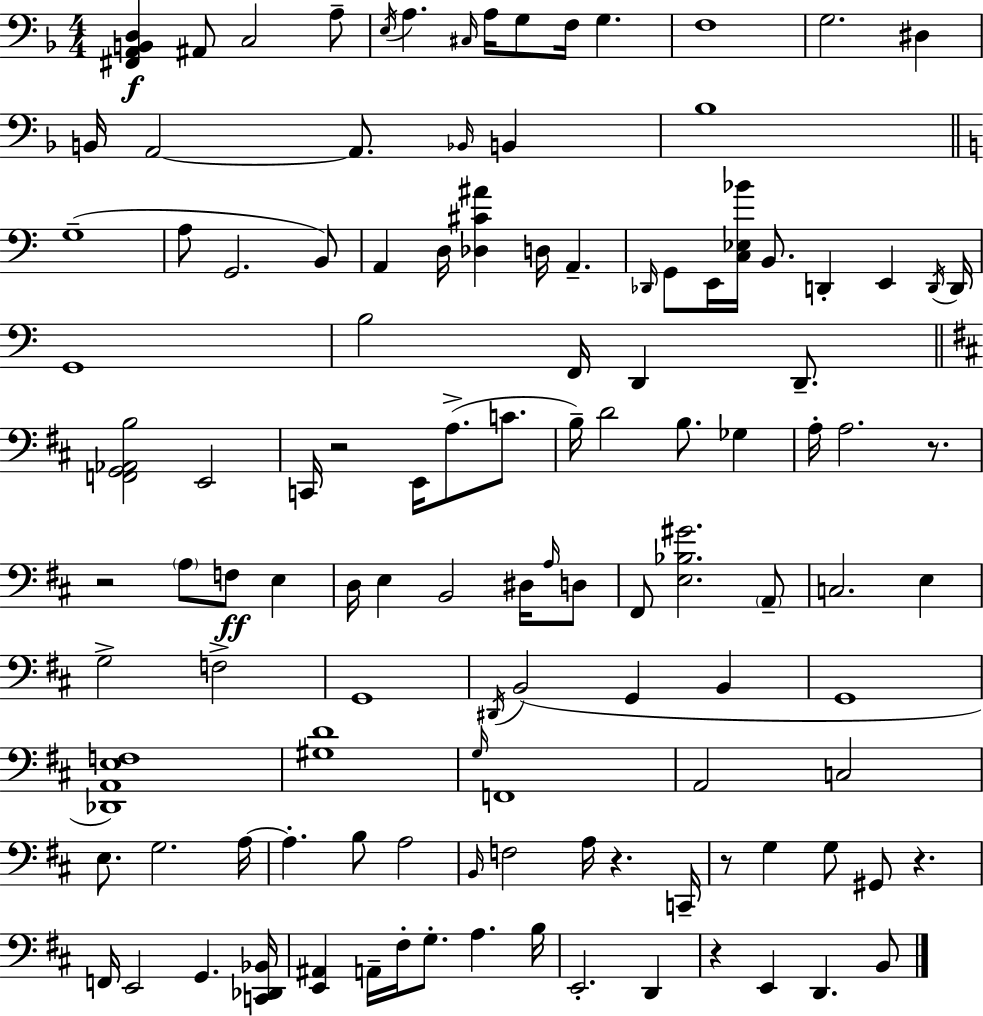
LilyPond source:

{
  \clef bass
  \numericTimeSignature
  \time 4/4
  \key d \minor
  <fis, a, b, d>4\f ais,8 c2 a8-- | \acciaccatura { e16 } a4. \grace { cis16 } a16 g8 f16 g4. | f1 | g2. dis4 | \break b,16 a,2~ a,8. \grace { bes,16 } b,4 | bes1 | \bar "||" \break \key c \major g1--( | a8 g,2. b,8) | a,4 d16 <des cis' ais'>4 d16 a,4.-- | \grace { des,16 } g,8 e,16 <c ees bes'>16 b,8. d,4-. e,4 \acciaccatura { d,16 } d,16 | \break g,1 | b2 f,16 d,4 d,8.-- | \bar "||" \break \key d \major <f, g, aes, b>2 e,2 | c,16 r2 e,16 a8.->( c'8. | b16--) d'2 b8. ges4 | a16-. a2. r8. | \break r2 \parenthesize a8 f8\ff e4 | d16 e4 b,2 dis16 \grace { a16 } d8 | fis,8 <e bes gis'>2. \parenthesize a,8-- | c2. e4 | \break g2-> f2-> | g,1 | \acciaccatura { dis,16 }( b,2 g,4 b,4 | g,1 | \break <des, a, e f>1) | <gis d'>1 | \grace { g16 } f,1 | a,2 c2 | \break e8. g2. a16~ | a4.-. b8 a2 | \grace { b,16 } f2 a16 r4. c,16-- | r8 g4 g8 gis,8 r4. | \break f,16 e,2 g,4. <c, des, bes,>16 | <e, ais,>4 a,16-- fis16-. g8.-. a4. b16 | e,2.-. d,4 | r4 e,4 d,4. b,8 | \break \bar "|."
}